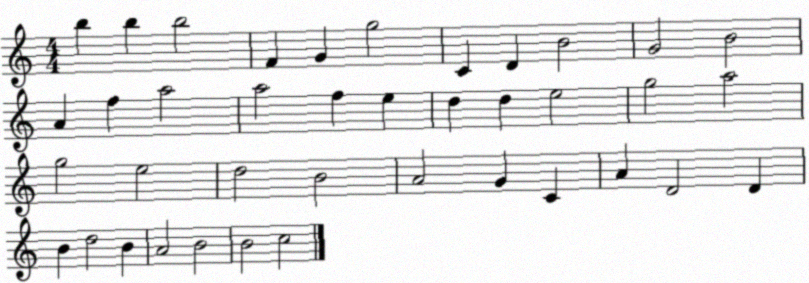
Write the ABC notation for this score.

X:1
T:
M:4/4
L:1/8
K:C
b2 b2 b4 | F2 G2 g4 | C2 D2 B4 | G4 B4 |
A2 f2 a4 | a4 f2 e2 | d2 d2 e4 | g4 a4 |
g4 e4 | d4 B4 | A4 G2 C2 | A2 D4 D2 |
B2 d4 B2 | A4 B4 | B4 c4 |]